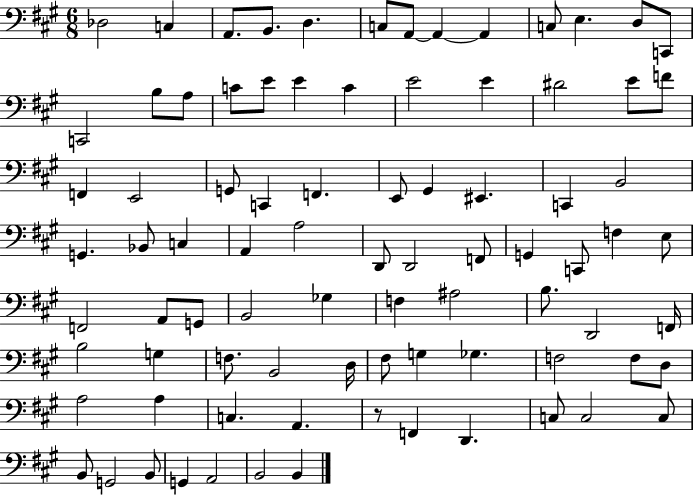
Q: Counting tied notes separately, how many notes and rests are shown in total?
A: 85